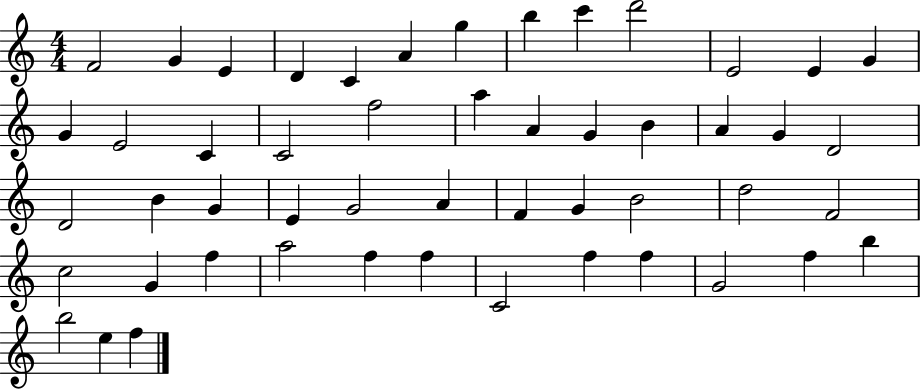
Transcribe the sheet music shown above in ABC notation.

X:1
T:
M:4/4
L:1/8
K:C
F4 G2 E2 | D2 C2 A2 g2 | b2 c'2 d'4 | E4 E2 G2 |
G2 E4 C2 | C4 f4 | a2 A2 G2 B2 | A2 G2 D4 |
D4 B2 G2 | E2 G4 A2 | F2 G2 B4 | d4 F4 |
c4 G2 f2 | a4 f2 f2 | C4 f2 f2 | G4 f2 b2 |
b4 e2 f2 |]